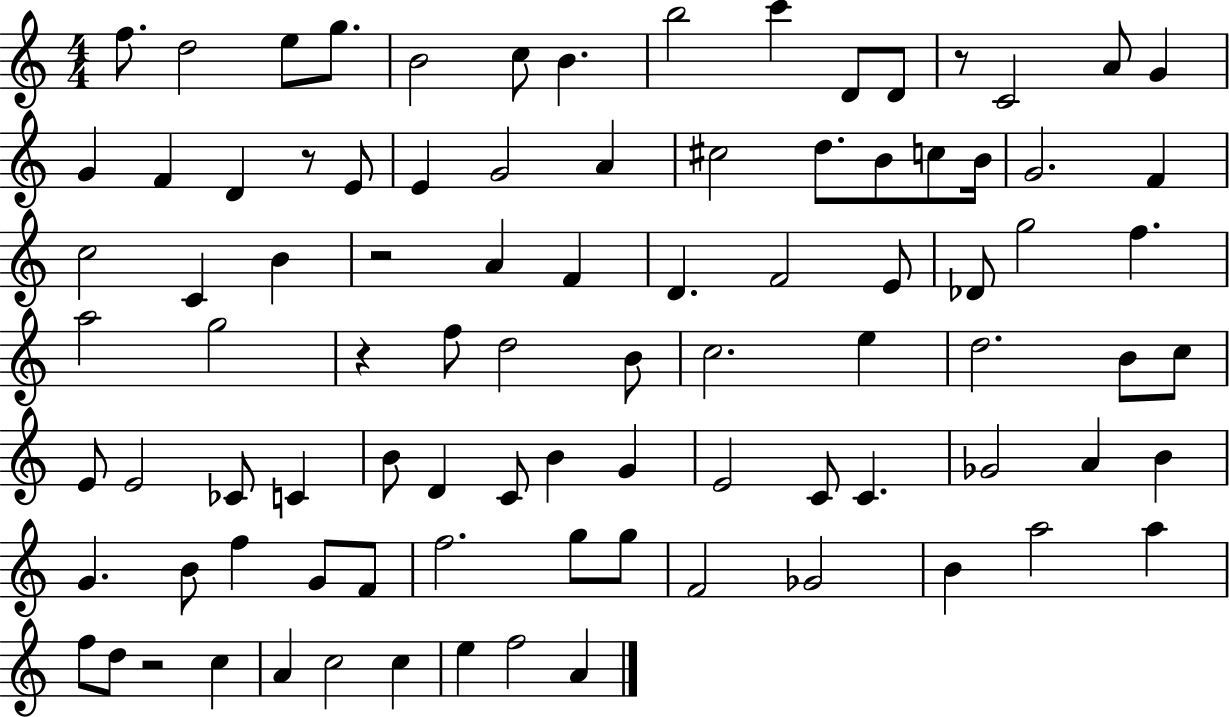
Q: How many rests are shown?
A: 5